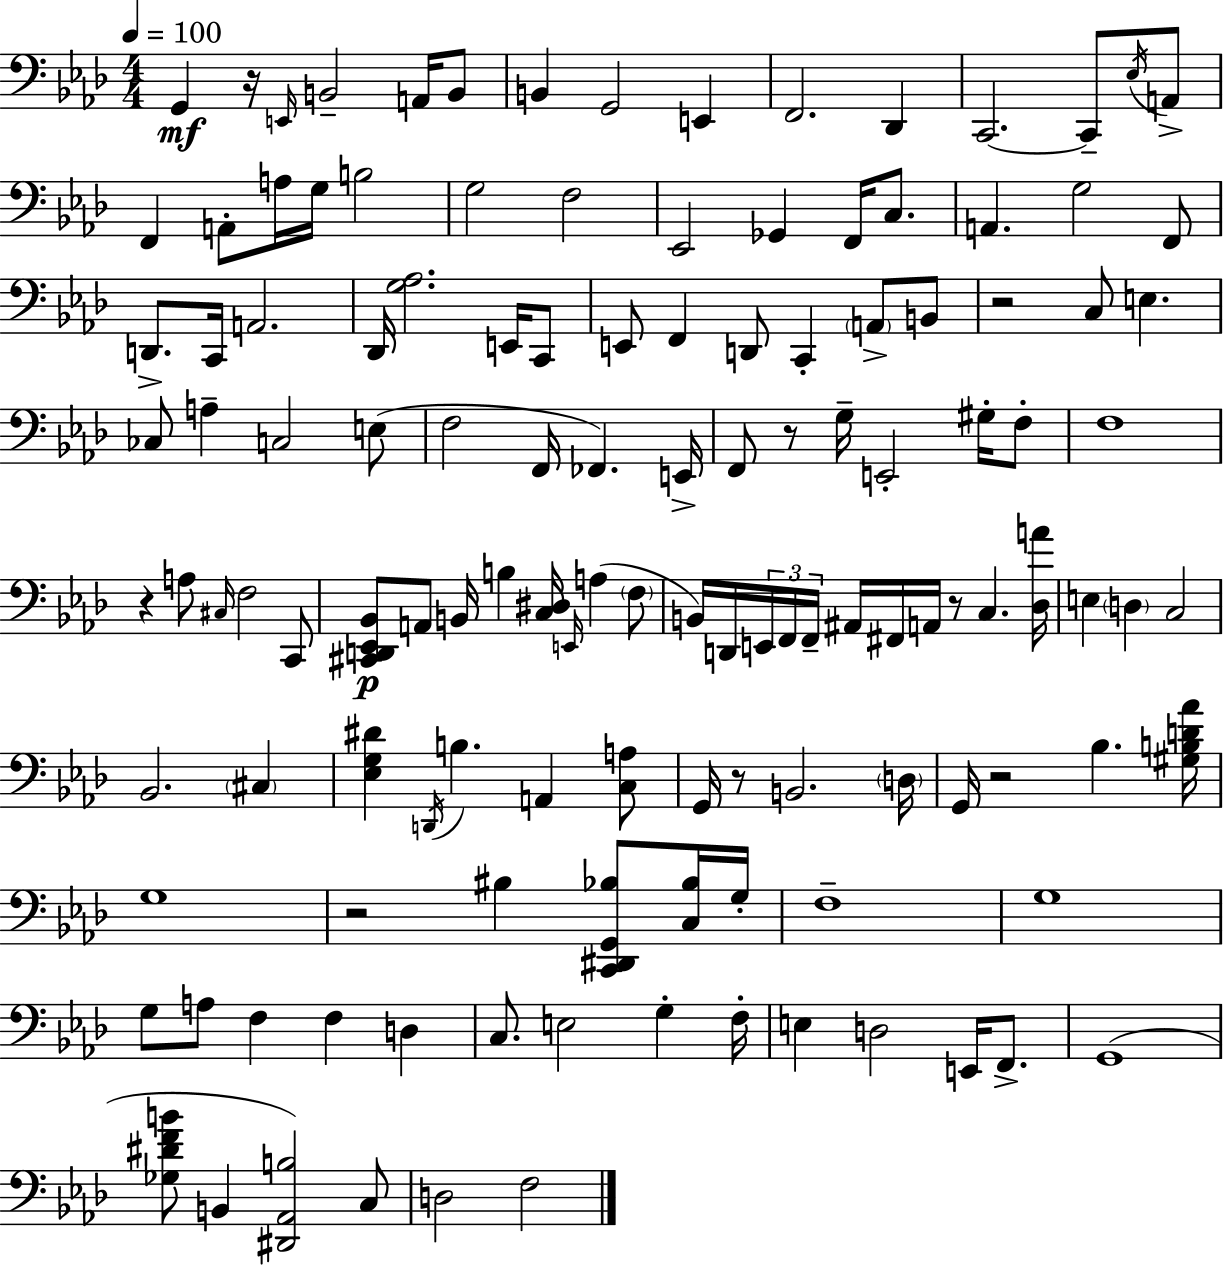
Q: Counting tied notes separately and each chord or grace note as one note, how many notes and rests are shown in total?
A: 130